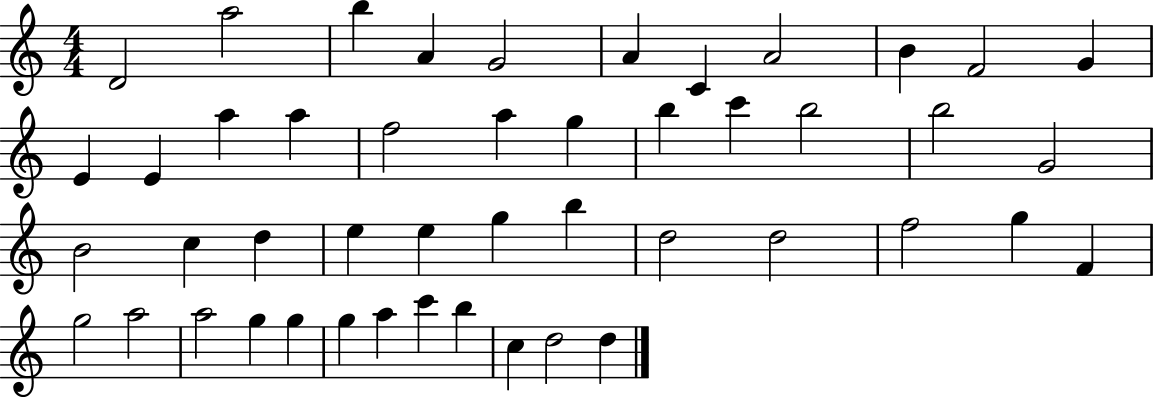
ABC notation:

X:1
T:
M:4/4
L:1/8
K:C
D4 a4 | b2 A2 G4 | A2 C2 A4 | B2 F4 G2 |
E2 E2 a2 a2 | f4 a2 g2 | b2 c'2 b4 | b4 G4 |
B4 c2 d2 | e2 e2 g2 b2 | d4 d4 | f4 g2 F2 |
g4 a4 | a4 g2 g2 | g2 a2 c'2 b2 | c2 d4 d2 |]